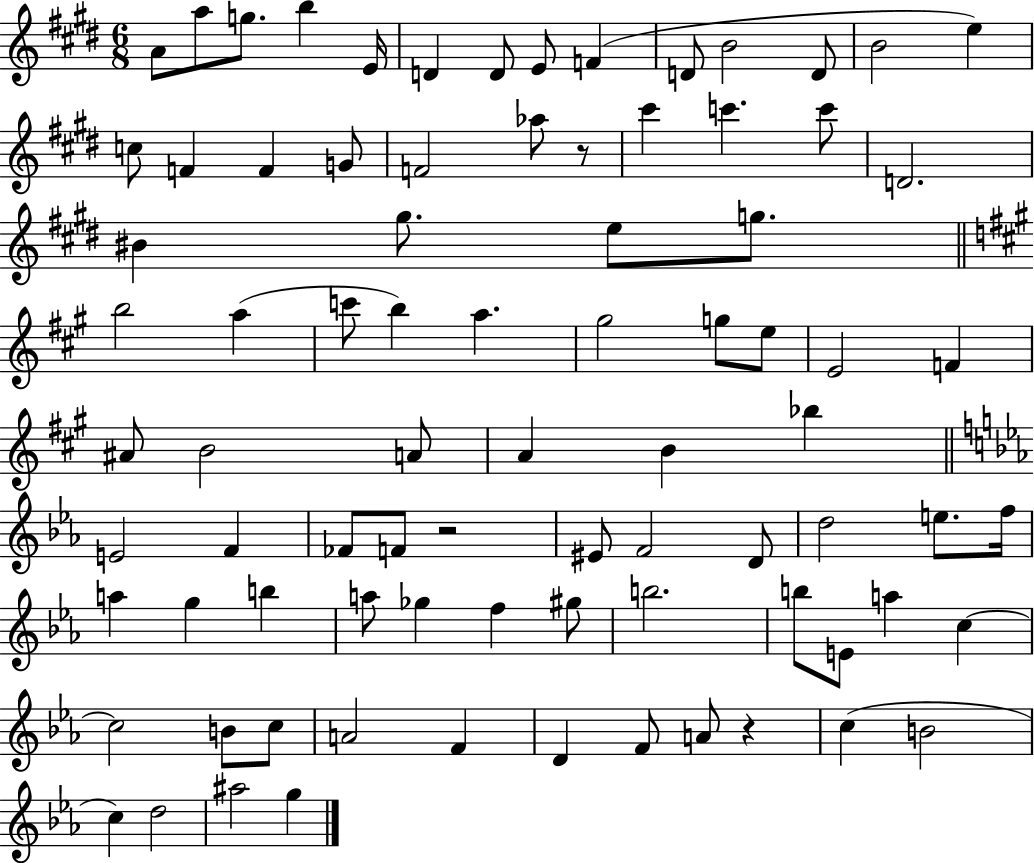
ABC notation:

X:1
T:
M:6/8
L:1/8
K:E
A a =g3/2 b2 E/2 | =D2 =D E (=F2 | =D B4 =D | B4 e2) |
=c =F2 =F2 =G | =F4 _a z | c'2 =c'3 =c' | =D6 |
^B2 g3/2 e =g3/2 ||
K:A
b4 (a2 | =c' b2) a3 | g4 =g e | E4 =F2 |
^A B4 =A | A2 B2 _b2 ||
K:Eb
=E4 F2 | _F =F z4 | ^E F4 D | d4 =e3/2 f/2 |
=a2 g2 =b2 | =a _g2 f2 ^g | =b6 | =b =E =a2 c2- |
c4 =B c | =A4 F2 | D2 F =A z2 | (c2 =B4 |
c2) d4 | ^a4 g2 |]